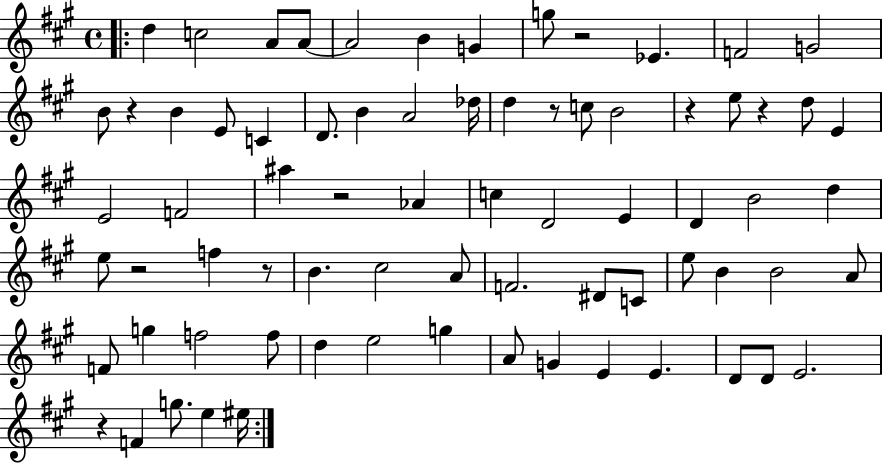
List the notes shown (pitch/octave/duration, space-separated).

D5/q C5/h A4/e A4/e A4/h B4/q G4/q G5/e R/h Eb4/q. F4/h G4/h B4/e R/q B4/q E4/e C4/q D4/e. B4/q A4/h Db5/s D5/q R/e C5/e B4/h R/q E5/e R/q D5/e E4/q E4/h F4/h A#5/q R/h Ab4/q C5/q D4/h E4/q D4/q B4/h D5/q E5/e R/h F5/q R/e B4/q. C#5/h A4/e F4/h. D#4/e C4/e E5/e B4/q B4/h A4/e F4/e G5/q F5/h F5/e D5/q E5/h G5/q A4/e G4/q E4/q E4/q. D4/e D4/e E4/h. R/q F4/q G5/e. E5/q E#5/s